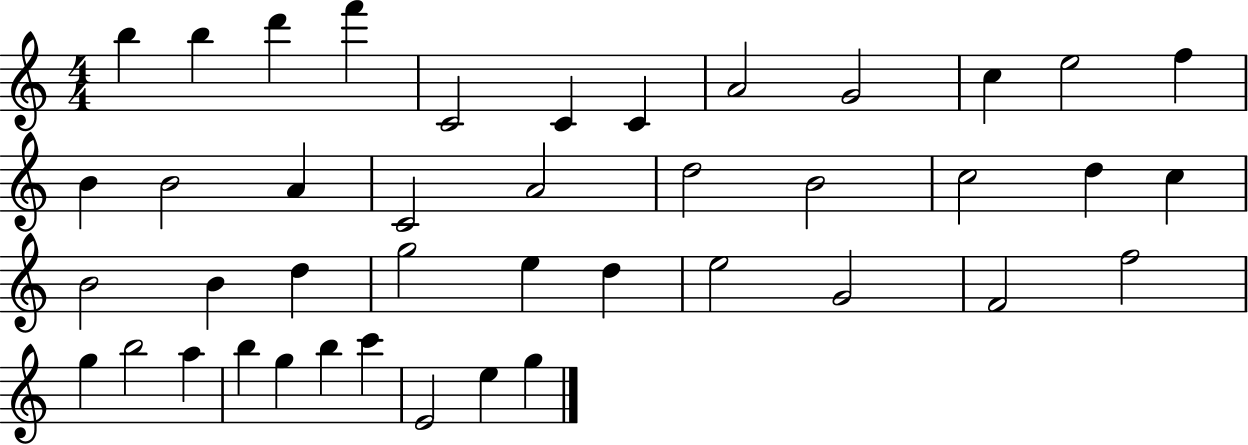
X:1
T:
M:4/4
L:1/8
K:C
b2 b2 d'2 f'2 | C4 C2 C2 | A4 G4 | c2 e4 f2 |
B2 B4 A2 | C4 A4 | d4 B4 | c4 d2 c2 |
B4 B2 d2 | g4 e2 d2 | e4 G4 | F4 f4 |
g2 b4 a2 | b2 g2 b2 c'2 | E4 e2 g2 |]